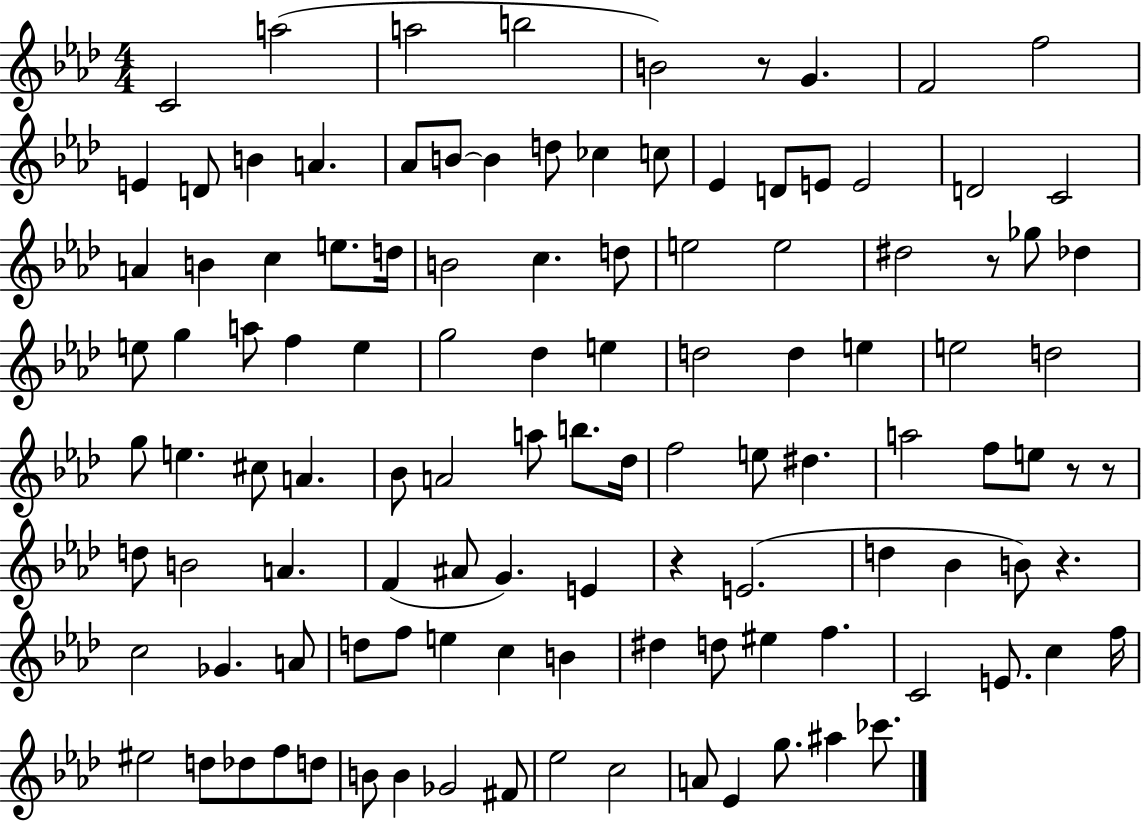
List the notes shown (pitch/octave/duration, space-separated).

C4/h A5/h A5/h B5/h B4/h R/e G4/q. F4/h F5/h E4/q D4/e B4/q A4/q. Ab4/e B4/e B4/q D5/e Cb5/q C5/e Eb4/q D4/e E4/e E4/h D4/h C4/h A4/q B4/q C5/q E5/e. D5/s B4/h C5/q. D5/e E5/h E5/h D#5/h R/e Gb5/e Db5/q E5/e G5/q A5/e F5/q E5/q G5/h Db5/q E5/q D5/h D5/q E5/q E5/h D5/h G5/e E5/q. C#5/e A4/q. Bb4/e A4/h A5/e B5/e. Db5/s F5/h E5/e D#5/q. A5/h F5/e E5/e R/e R/e D5/e B4/h A4/q. F4/q A#4/e G4/q. E4/q R/q E4/h. D5/q Bb4/q B4/e R/q. C5/h Gb4/q. A4/e D5/e F5/e E5/q C5/q B4/q D#5/q D5/e E#5/q F5/q. C4/h E4/e. C5/q F5/s E#5/h D5/e Db5/e F5/e D5/e B4/e B4/q Gb4/h F#4/e Eb5/h C5/h A4/e Eb4/q G5/e. A#5/q Cb6/e.